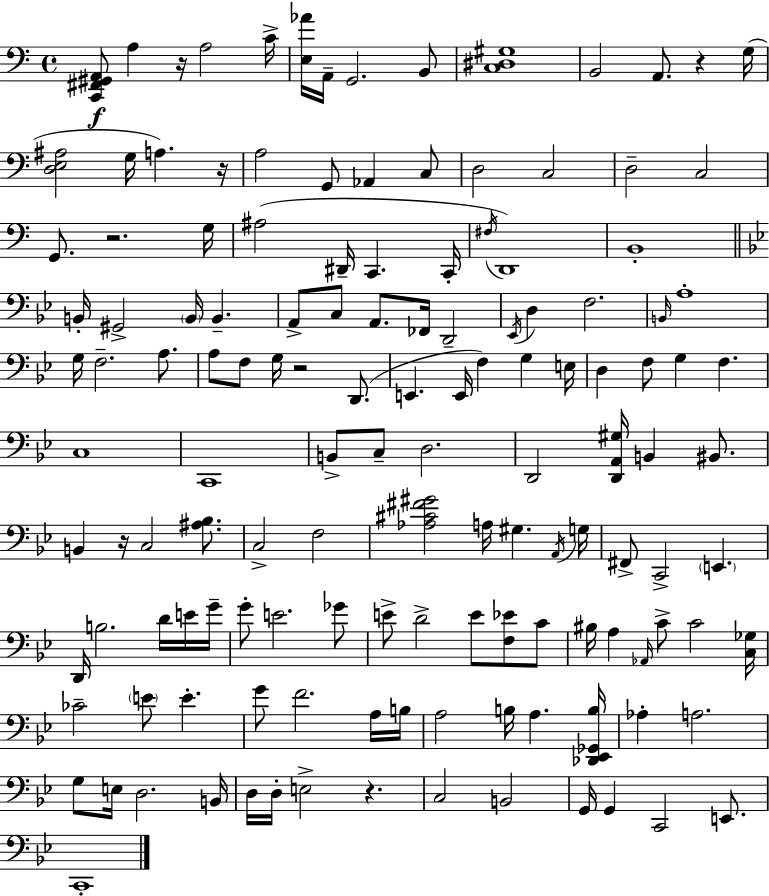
{
  \clef bass
  \time 4/4
  \defaultTimeSignature
  \key c \major
  <c, fis, gis, a,>8\f a4 r16 a2 c'16-> | <e aes'>16 a,16-- g,2. b,8 | <c dis gis>1 | b,2 a,8. r4 g16( | \break <d e ais>2 g16 a4.) r16 | a2 g,8 aes,4 c8 | d2 c2 | d2-- c2 | \break g,8. r2. g16 | ais2( dis,16-- c,4. c,16-. | \acciaccatura { fis16 }) d,1 | b,1-. | \break \bar "||" \break \key bes \major b,16-. gis,2-> \parenthesize b,16 b,4.-- | a,8-> c8 a,8. fes,16 d,2-- | \acciaccatura { ees,16 } d4 f2. | \grace { b,16 } a1-. | \break g16 f2.-- a8. | a8 f8 g16 r2 d,8.( | e,4. e,16 f4) g4 e16 | d4 f8 g4 f4. | \break c1 | c,1 | b,8-> c8-- d2. | d,2 <d, a, gis>16 b,4 bis,8. | \break b,4 r16 c2 <ais bes>8. | c2-> f2 | <aes cis' fis' gis'>2 a16 gis4. \acciaccatura { a,16 } g16 | fis,8-> c,2-> \parenthesize e,4. | \break d,16 b2. d'16 e'16 g'16-- | g'8-. e'2. ges'8 | e'8-> d'2-> e'8 <f ees'>8 c'8 | bis16 a4 \grace { aes,16 } c'8-> c'2 <c ges>16 | \break ces'2-- \parenthesize e'8 e'4.-. | g'8 f'2. a16 b16 | a2 b16 a4. <des, ees, ges, b>16 | aes4-. a2. | \break g8 e16 d2. b,16 | d16 d16-. e2-> r4. | c2 b,2 | g,16 g,4 c,2 e,8. | \break c,1-. | \bar "|."
}